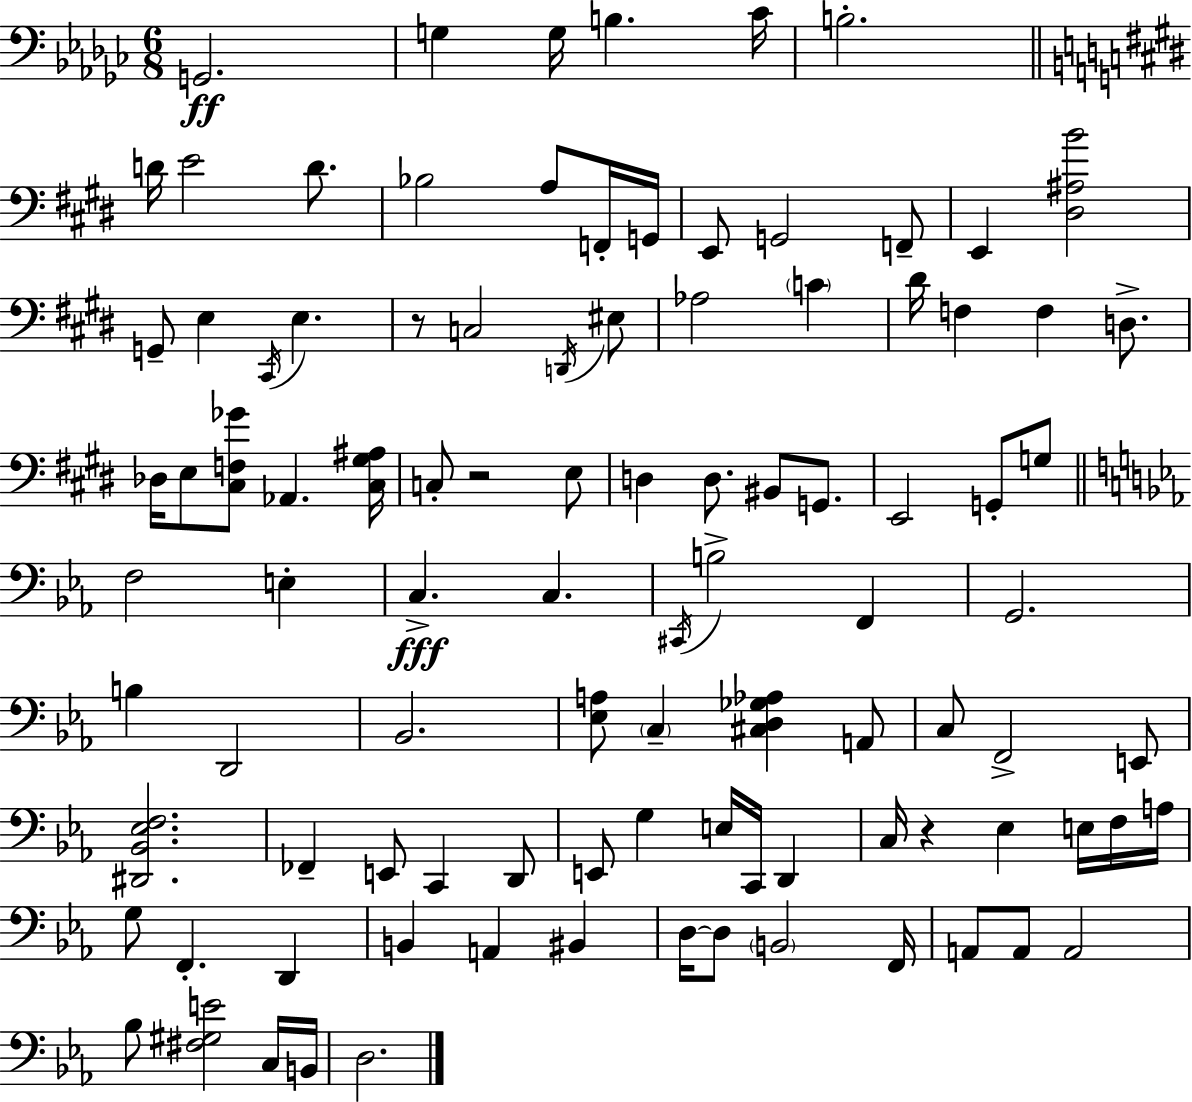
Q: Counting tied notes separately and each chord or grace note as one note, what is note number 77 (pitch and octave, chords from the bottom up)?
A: F3